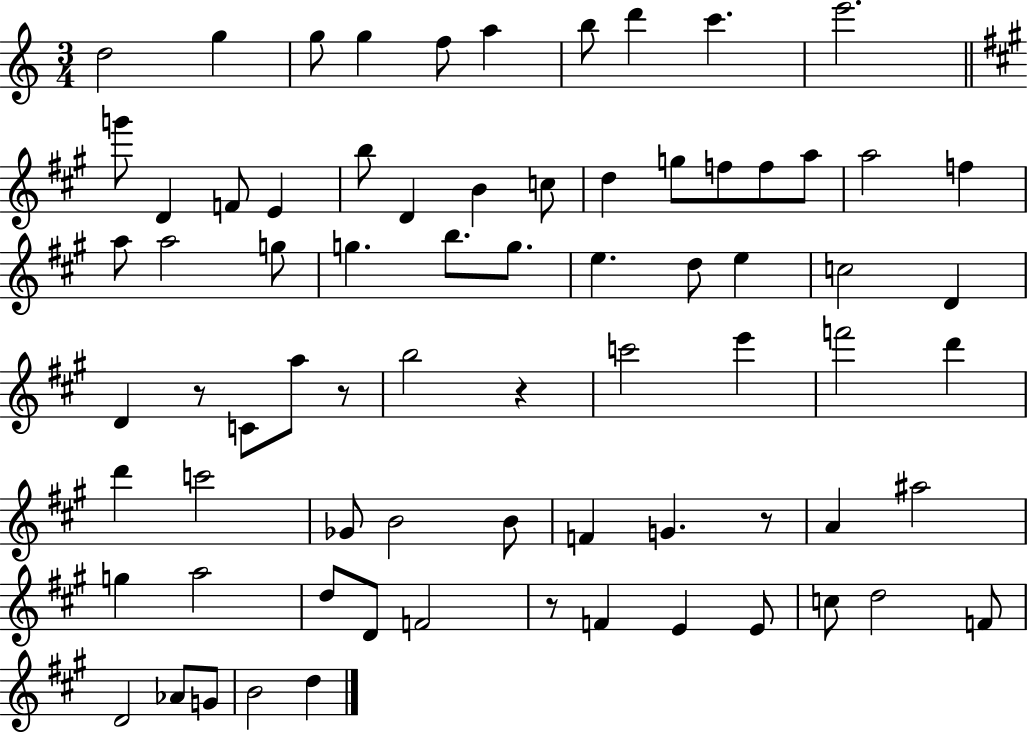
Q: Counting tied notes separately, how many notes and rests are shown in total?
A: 74